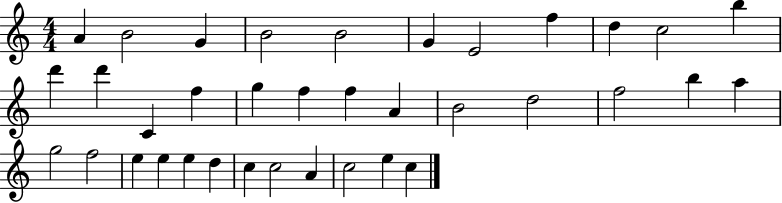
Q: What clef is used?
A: treble